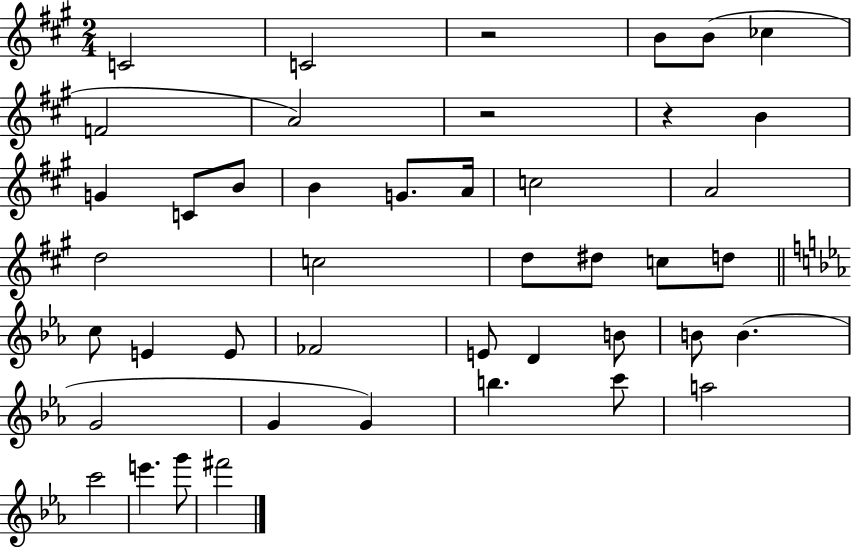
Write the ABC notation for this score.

X:1
T:
M:2/4
L:1/8
K:A
=C4 | =C4 | z4 | B (B _c2 |
=F4 | A4) | z4 | z2 B2 |
=G2 =C B | B2 =G3/2 A/2 | =c4 | A4 |
d4 | =c4 | d ^d =c =d ||
K:Eb
c =E2 =E | _F4 | =E D2 =B | =B (=B3 |
G4 | G2 G2) | =b3 c' | =a4 |
c'4 | =e'3 g' | ^f'4 |]